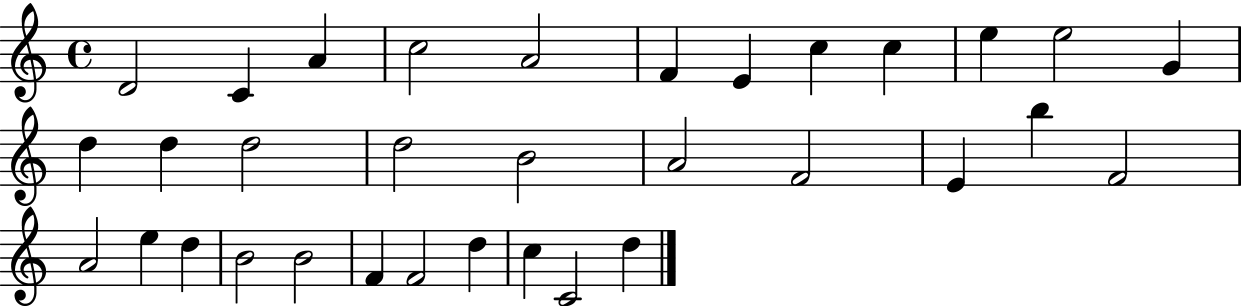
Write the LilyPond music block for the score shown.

{
  \clef treble
  \time 4/4
  \defaultTimeSignature
  \key c \major
  d'2 c'4 a'4 | c''2 a'2 | f'4 e'4 c''4 c''4 | e''4 e''2 g'4 | \break d''4 d''4 d''2 | d''2 b'2 | a'2 f'2 | e'4 b''4 f'2 | \break a'2 e''4 d''4 | b'2 b'2 | f'4 f'2 d''4 | c''4 c'2 d''4 | \break \bar "|."
}